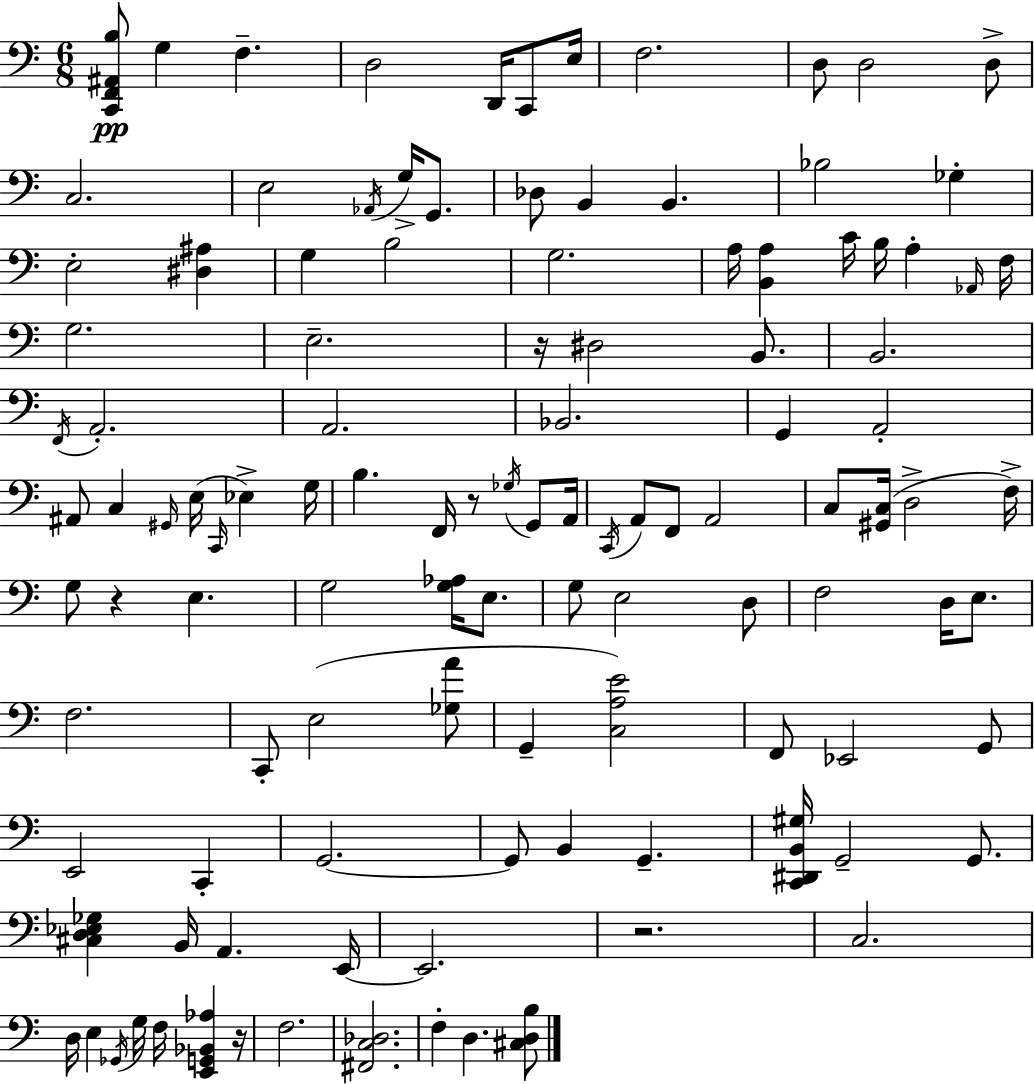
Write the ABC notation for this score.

X:1
T:
M:6/8
L:1/8
K:Am clef=bass
!pp![C,,F,,^A,,B,] G,2 !tenuto!F,3 | D,4 D,,/2 C,, E,/2 | F,6 | D, D,4 !accent!D, |
C,6 | E,4 {/_A,,/2} !accent!G,/2 G,,3/2 | _D, B,,2 B,,3 | _B,4 ._G,2 |
.E,4 [^D,^A,]2 | G,2 B,4 | G,6 | A,/2 [B,,A,]2 C/2 B,/2 .A,2 {_A,,/2} F,/2 |
G,6 | !tenuto!E,6 | z/2 ^D,4 B,,3/2 | B,,6 |
{/F,,/2} .A,,6 | A,,6 | _B,,6 | G,,2 .A,,4 |
^A,, C,2 {^G,,/2} (E,/2 {C,,/2} !accent!_E,2) =G,/2 | B,3 F,,/2 z {/_G,/2} =G,, A,,/2 | {/C,,/2} A,, F,, A,,4 | C, ([^G,,C,]/2 !accent!D,4 !accent!F,/2) |
G, z2 E,3 | G,4 [G,_A,]/2 E,3/2 | G, E,4 D, | F,4 D,/2 E,3/2 |
F,6 | .C,, (E,4 [_G,A] | !tenuto!G,,2 [C,A,E]4) | F,, _E,,4 G,, |
E,,4 .C,,2 | G,,6- | G,, B,,2 !tenuto!G,,3 | [C,,^D,,B,,^G,]/2 !tenuto!=G,,4 =G,,3/2 |
[^C,D,_E,_G,]2 B,,/2 A,,3 =E,,/2- | E,,6 | z6 | C,6 |
D,/2 E,2 {/_G,,/2} =G,/2 F,/2 [E,,=G,,_B,,_A,]2 z/2 | F,6 | [^F,,C,_D,]6 | .F,2 D,3 [^C,D,B,] |]